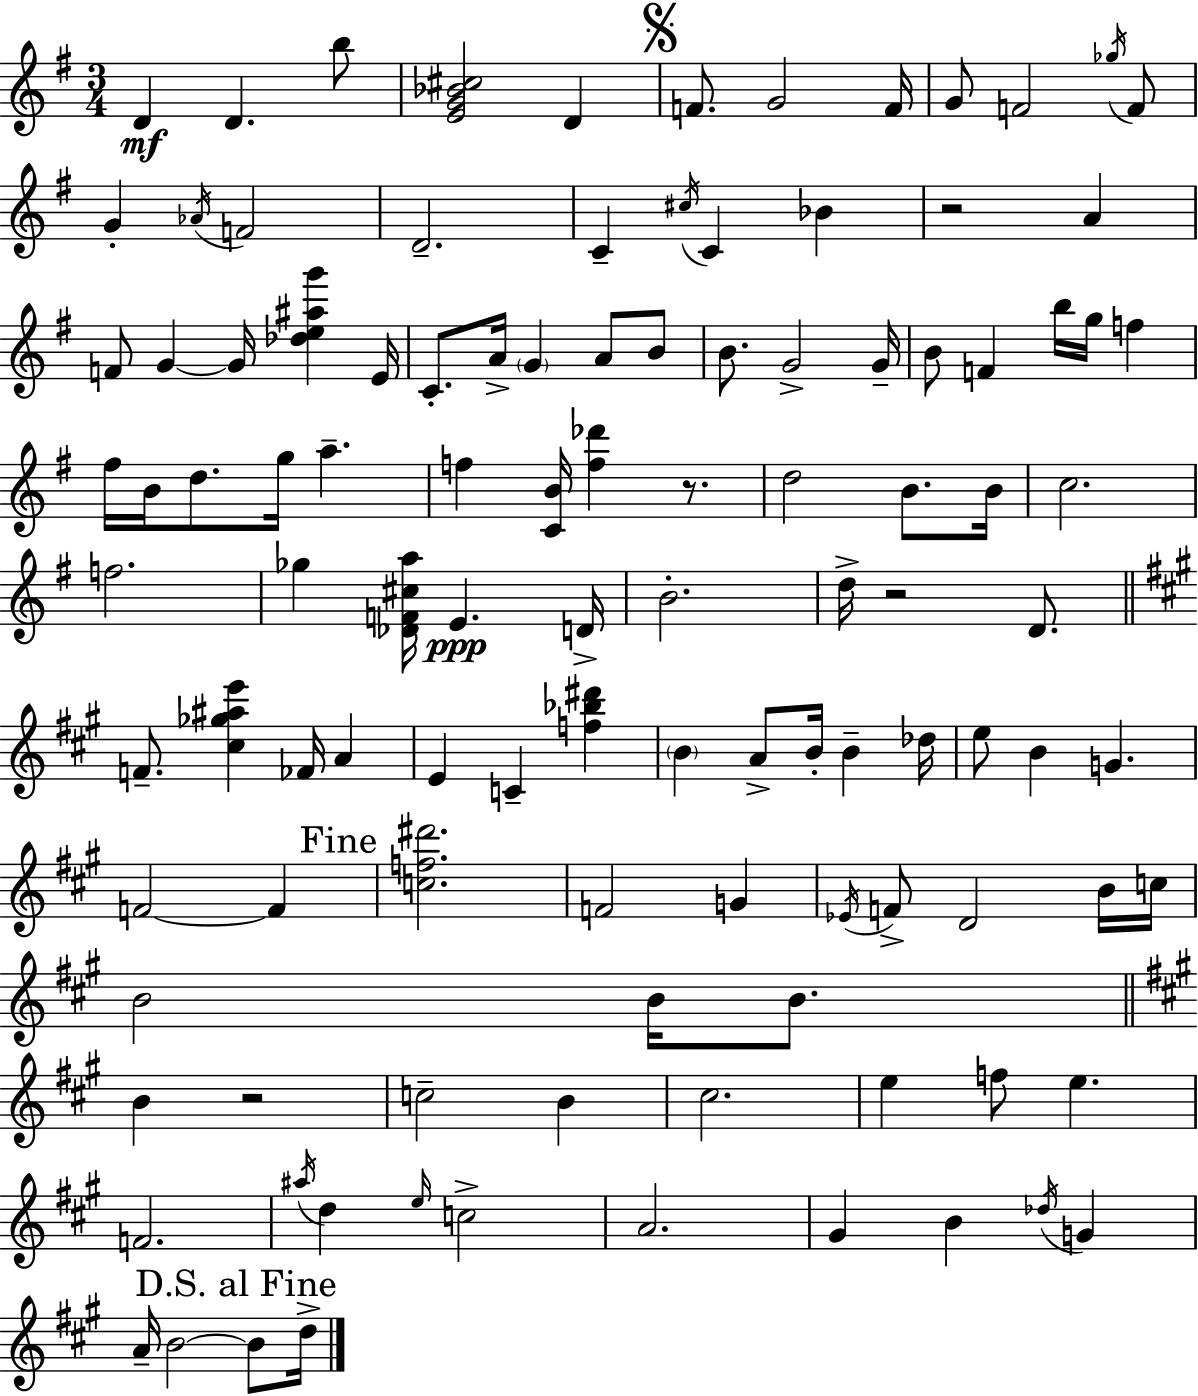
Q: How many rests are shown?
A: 4